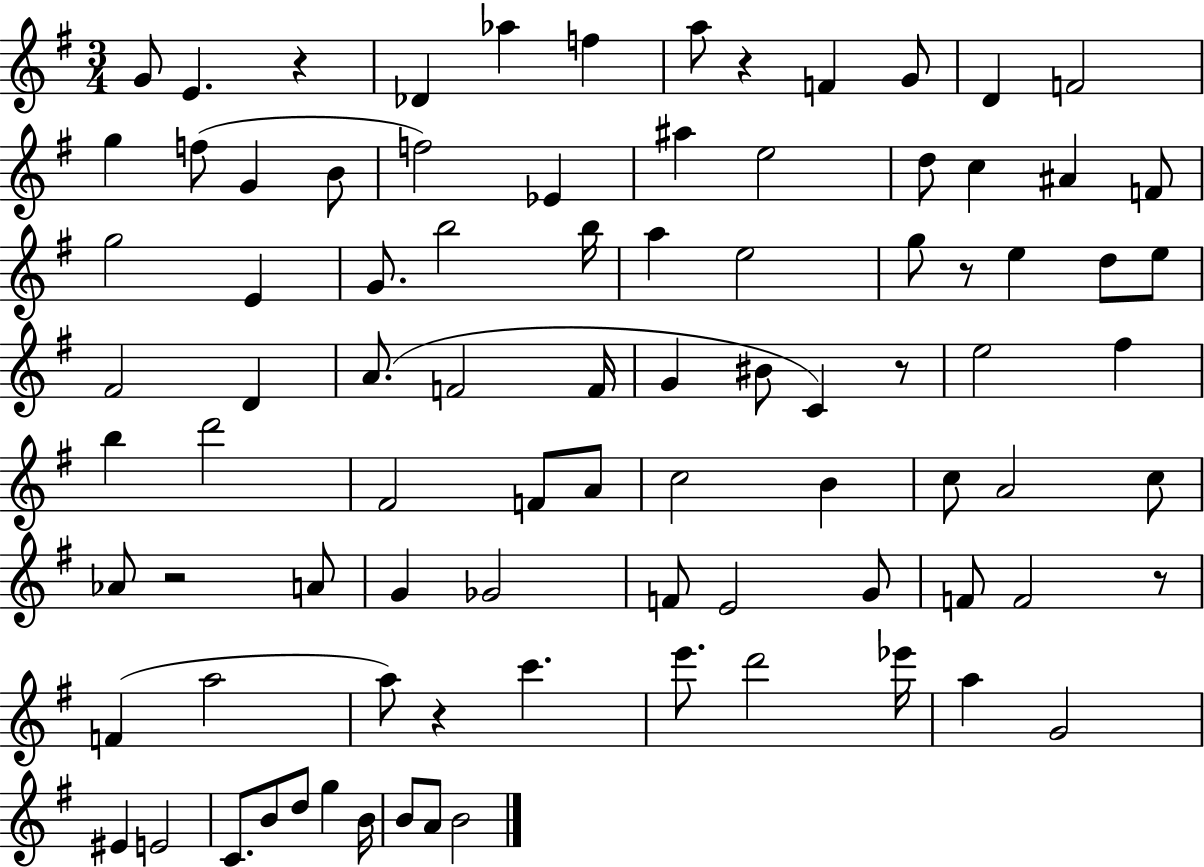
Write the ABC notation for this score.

X:1
T:
M:3/4
L:1/8
K:G
G E3 z2 | _D2 _a2 =f2 | a z2 =F2 G | D2 =F4 |
g2 (=f G2 B | =f4) _E2 | ^a2 e4 | d c2 ^A2 =F |
g4 E2 | G3/2 b4 b/2 | a2 e4 | g z e2 d e |
F4 D2 | (A3/2 =F4 =F/2 | G2 ^B C2) z | e4 f2 |
b2 d'4 | F4 =F A | c4 B2 | c A4 c |
_A z4 =A | G2 _G4 | =F E4 G | =F =F4 z |
(=F2 a4 | a) z2 c'3 | e'3/2 d'4 _e'/2 | a2 G4 |
^E2 =E4 | C3/2 B d g2 B/2 | B A B4 |]